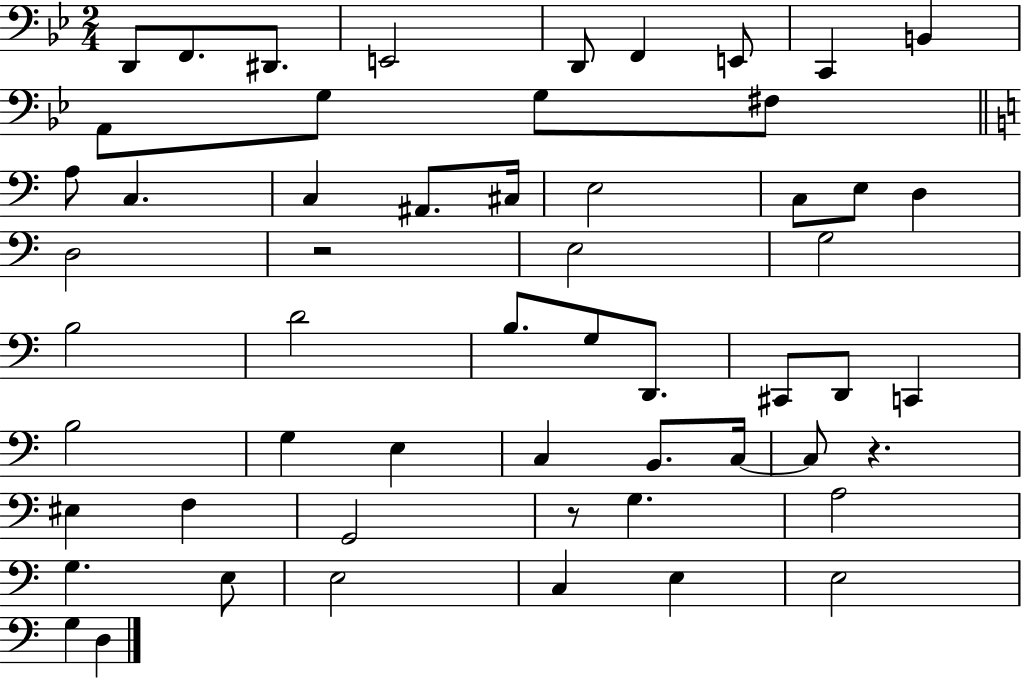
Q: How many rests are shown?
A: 3